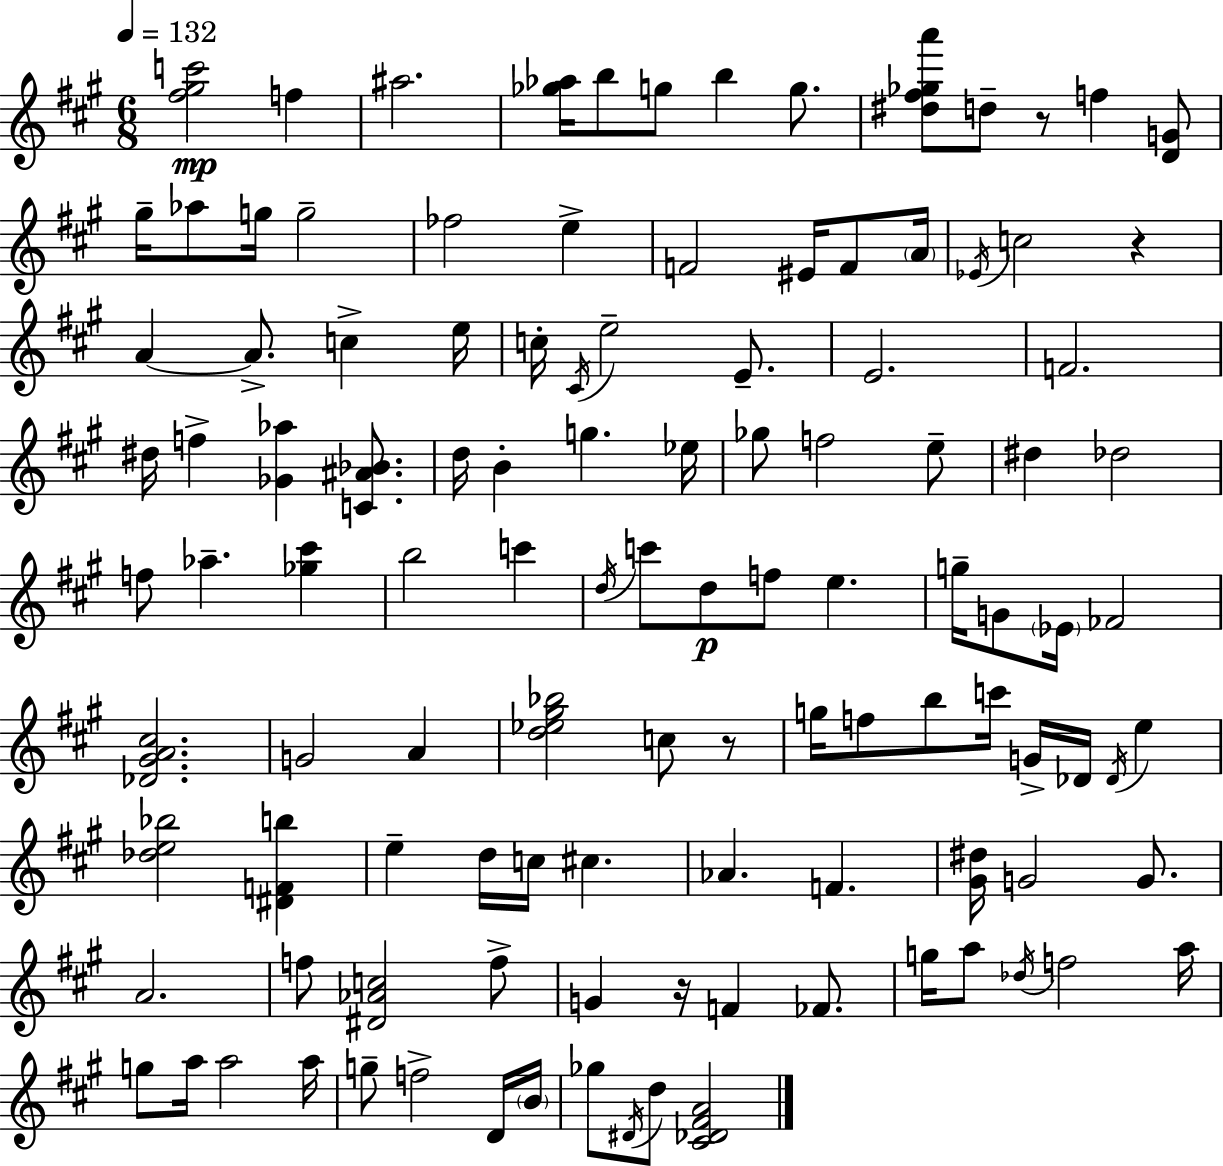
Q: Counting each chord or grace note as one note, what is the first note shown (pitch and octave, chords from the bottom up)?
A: [F#5,G#5,C6]